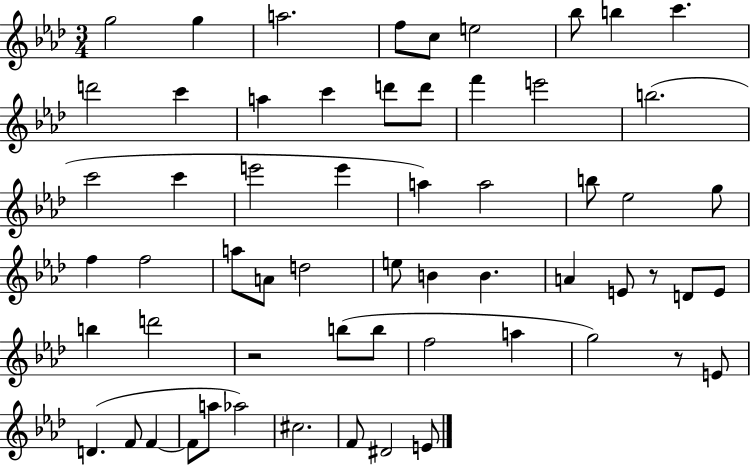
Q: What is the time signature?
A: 3/4